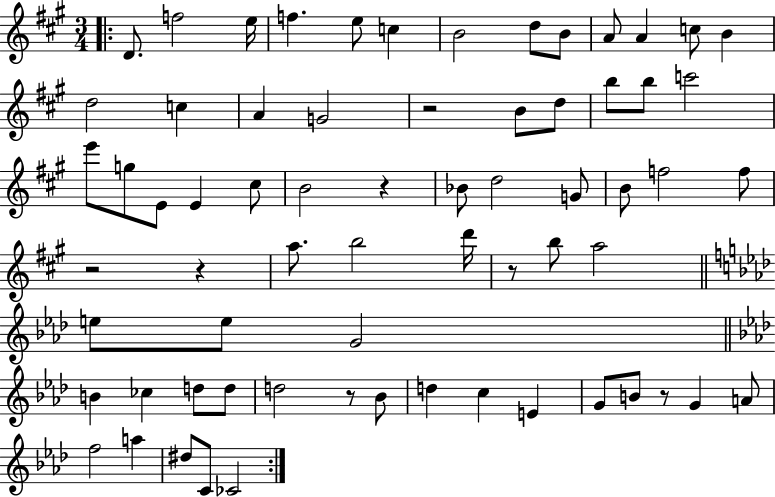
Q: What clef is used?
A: treble